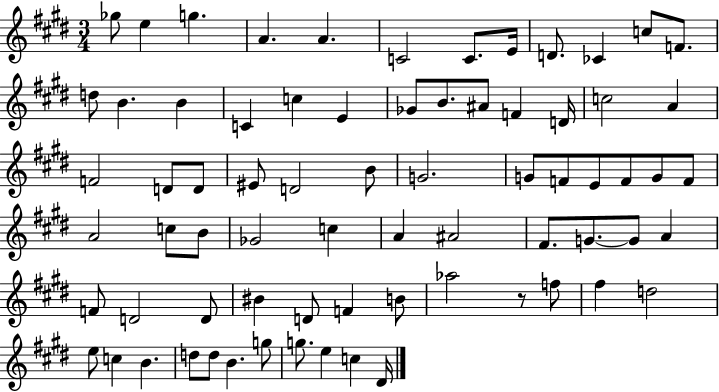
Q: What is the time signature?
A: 3/4